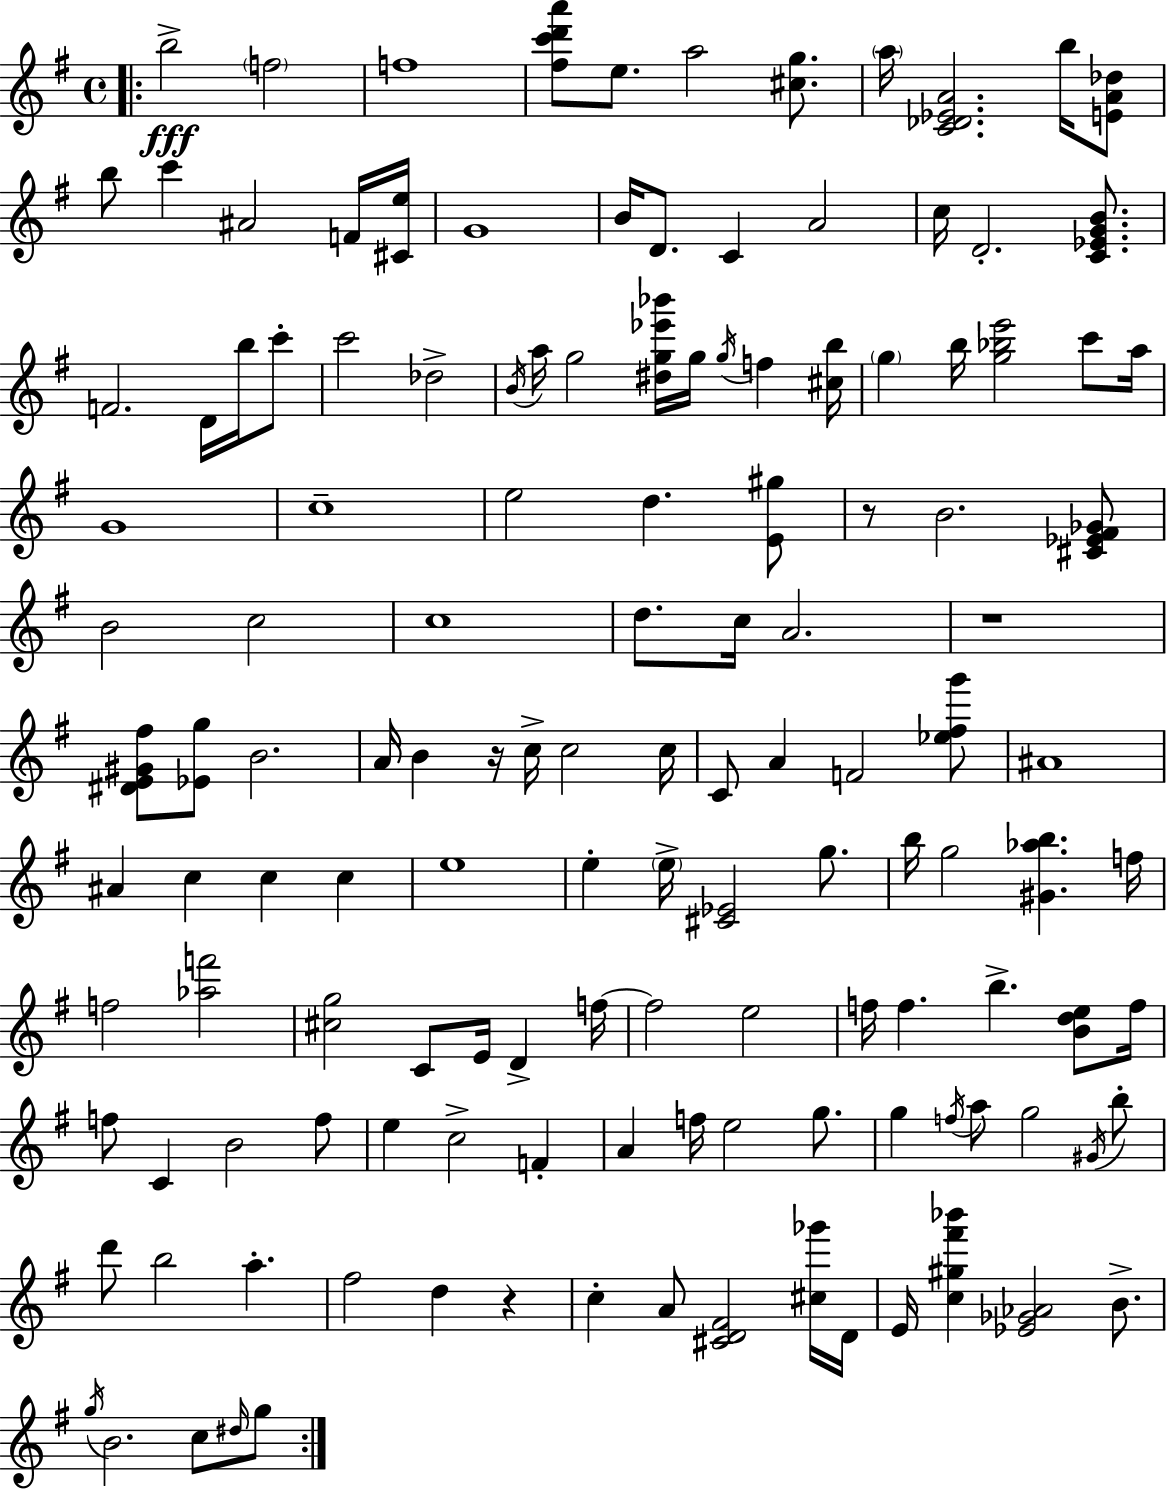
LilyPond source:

{
  \clef treble
  \time 4/4
  \defaultTimeSignature
  \key g \major
  \repeat volta 2 { \bar ".|:" b''2->\fff \parenthesize f''2 | f''1 | <fis'' c''' d''' a'''>8 e''8. a''2 <cis'' g''>8. | \parenthesize a''16 <c' des' ees' a'>2. b''16 <e' a' des''>8 | \break b''8 c'''4 ais'2 f'16 <cis' e''>16 | g'1 | b'16 d'8. c'4 a'2 | c''16 d'2.-. <c' ees' g' b'>8. | \break f'2. d'16 b''16 c'''8-. | c'''2 des''2-> | \acciaccatura { b'16 } a''16 g''2 <dis'' g'' ees''' bes'''>16 g''16 \acciaccatura { g''16 } f''4 <cis'' b''>16 | \parenthesize g''4 b''16 <g'' bes'' e'''>2 c'''8 a''16 | \break g'1 | c''1-- | e''2 d''4. <e' gis''>8 | r8 b'2. <cis' ees' fis' ges'>8 | \break b'2 c''2 | c''1 | d''8. c''16 a'2. | r1 | \break <dis' e' gis' fis''>8 <ees' g''>8 b'2. | a'16 b'4 r16 c''16-> c''2 c''16 | c'8 a'4 f'2 <ees'' fis'' g'''>8 | ais'1 | \break ais'4 c''4 c''4 c''4 | e''1 | e''4-. \parenthesize e''16-> <cis' ees'>2 g''8. | b''16 g''2 <gis' aes'' b''>4. f''16 | \break f''2 <aes'' f'''>2 | <cis'' g''>2 c'8 e'16 d'4-> f''16~ | f''2 e''2 | f''16 f''4. b''4.-> <b' d'' e''>8 f''16 | \break f''8 c'4 b'2 f''8 | e''4 c''2-> f'4-. | a'4 f''16 e''2 g''8. | g''4 \acciaccatura { f''16 } a''8 g''2 \acciaccatura { gis'16 } b''8-. | \break d'''8 b''2 a''4.-. | fis''2 d''4 r4 | c''4-. a'8 <cis' d' fis'>2 <cis'' ges'''>16 d'16 | e'16 <c'' gis'' fis''' bes'''>4 <ees' ges' aes'>2 b'8.-> | \break \acciaccatura { g''16 } b'2. c''8 \grace { dis''16 } g''8 | }
}